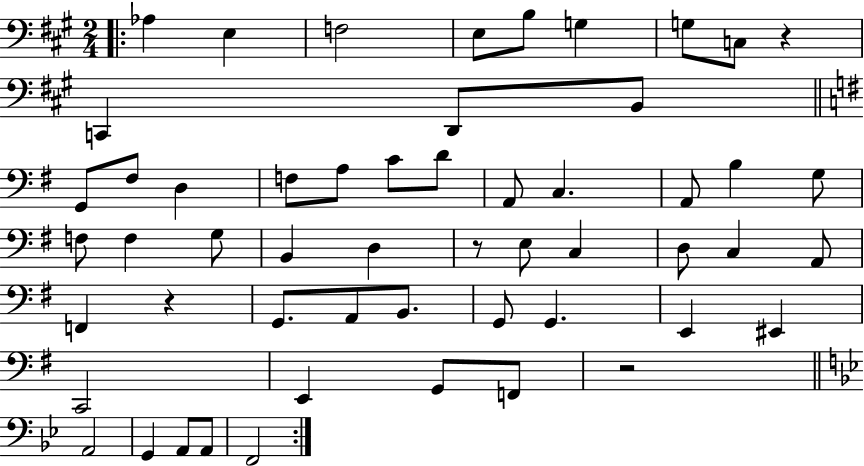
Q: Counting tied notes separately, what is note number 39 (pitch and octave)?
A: G2